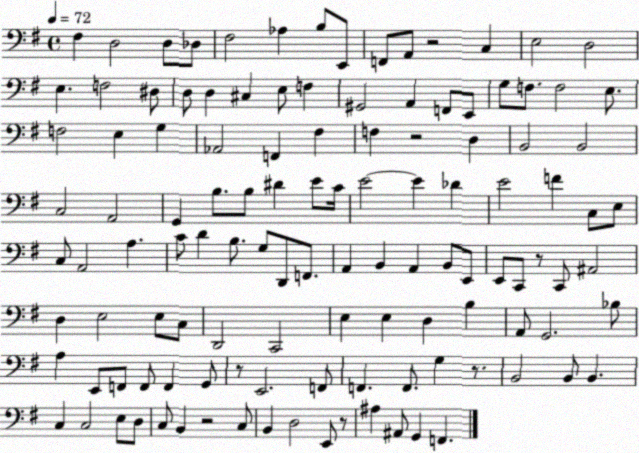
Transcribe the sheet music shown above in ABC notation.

X:1
T:
M:C
L:1/8
Q:1/4=72
K:G clef=bass
F,2 D,4 D, _D, | F,4 _A,2 B, E,, | =F,, A,, z4 C,2 | E,4 D,4 |
E,3 =F,4 ^D, | D, D,2 ^C,2 E, =F,2 | ^G,,4 A,,2 =F,, E,, | G, =F,3/2 =F,4 E,3/2 |
=F,4 E,2 G,2 | _A,,4 =F,,2 ^F,2 | =F,2 z4 D,2 | B,,4 B,,4 |
C,4 A,,4 | G,,2 B,3/2 B, ^D2 E C/2 | E4- E2 _D2 | E4 =F2 C, E, |
C, A,,4 A,3 | C D2 B,3/2 G, D,, =F,,3/2 | A,,2 B,,2 A,,2 B,, E,, | E,, C,, z C,, ^A,,4 |
D,2 E,4 E, C, | D,,4 C,,4 | E,2 E,2 D,2 B,2 | A,, G,,6 _B, |
A,2 E,, =F,, =F,, =F,,2 G,, | z E,,6 =F,, | =F,,3 =F,,3/2 G,2 z3/2 | B,,4 B,, B,,3 |
C,2 C,4 E, D, | C, B,,2 z4 C, | B,,2 D,4 E,, z | ^A,2 ^A,, G,,2 =F,,3 |]